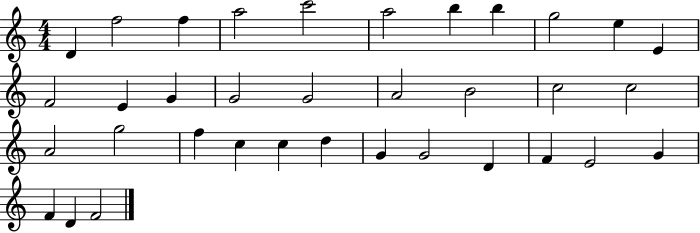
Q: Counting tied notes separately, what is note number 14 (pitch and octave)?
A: G4